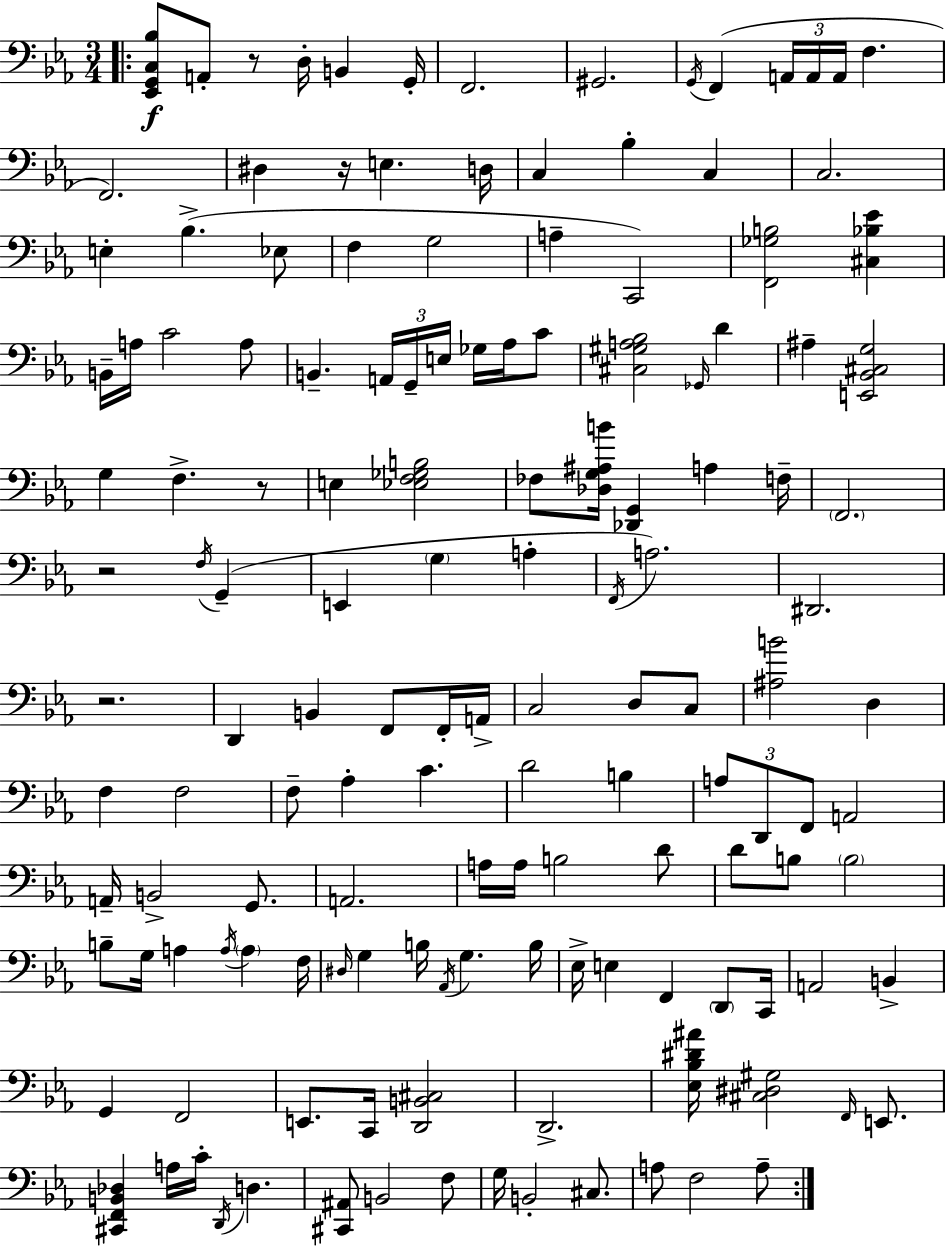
{
  \clef bass
  \numericTimeSignature
  \time 3/4
  \key c \minor
  \repeat volta 2 { \bar ".|:" <ees, g, c bes>8\f a,8-. r8 d16-. b,4 g,16-. | f,2. | gis,2. | \acciaccatura { g,16 } f,4( \tuplet 3/2 { a,16 a,16 a,16 } f4. | \break f,2.) | dis4 r16 e4. d16 | c4 bes4-. c4 | c2. | \break e4-. bes4.->( ees8 | f4 g2 | a4-- c,2) | <f, ges b>2 <cis bes ees'>4 | \break b,16-- a16 c'2 a8 | b,4.-- \tuplet 3/2 { a,16 g,16-- e16 } ges16 aes16 c'8 | <cis gis a bes>2 \grace { ges,16 } d'4 | ais4-- <e, bes, cis g>2 | \break g4 f4.-> r8 | e4 <ees f ges b>2 | fes8 <des g ais b'>16 <des, g,>4 a4 f16-- | \parenthesize f,2. | \break r2 \acciaccatura { f16 }( g,4-- | e,4 \parenthesize g4 a4-. | \acciaccatura { f,16 }) a2. | dis,2. | \break r2. | d,4 b,4 f,8 f,16-. a,16-> | c2 d8 c8 | <ais b'>2 d4 | \break f4 f2 | f8-- aes4-. c'4. | d'2 b4 | \tuplet 3/2 { a8 d,8 f,8 } a,2 | \break a,16-- b,2-> g,8. | a,2. | a16 a16 b2 d'8 | d'8 b8 \parenthesize b2 | \break b8-- g16 a4 \acciaccatura { a16 } \parenthesize a4 f16 | \grace { dis16 } g4 b16 \acciaccatura { aes,16 } g4. b16 | ees16-> e4 f,4 \parenthesize d,8 c,16 | a,2 b,4-> | \break g,4 f,2 | e,8. c,16 <d, b, cis>2 | d,2.-> | <ees bes dis' ais'>16 <cis dis gis>2 \grace { f,16 } e,8. | \break <cis, f, b, des>4 a16 c'16-. \acciaccatura { d,16 } d4. | <cis, ais,>8 b,2 f8 | g16 b,2-. cis8. | a8 f2 a8-- | \break }
}